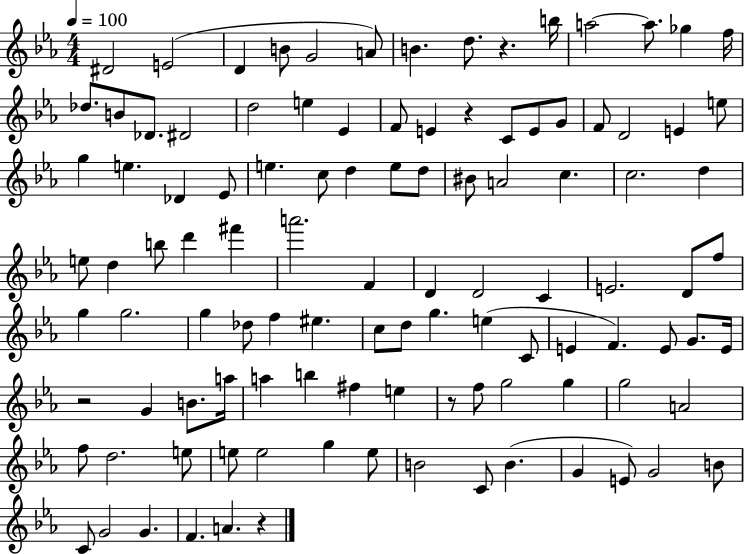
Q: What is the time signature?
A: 4/4